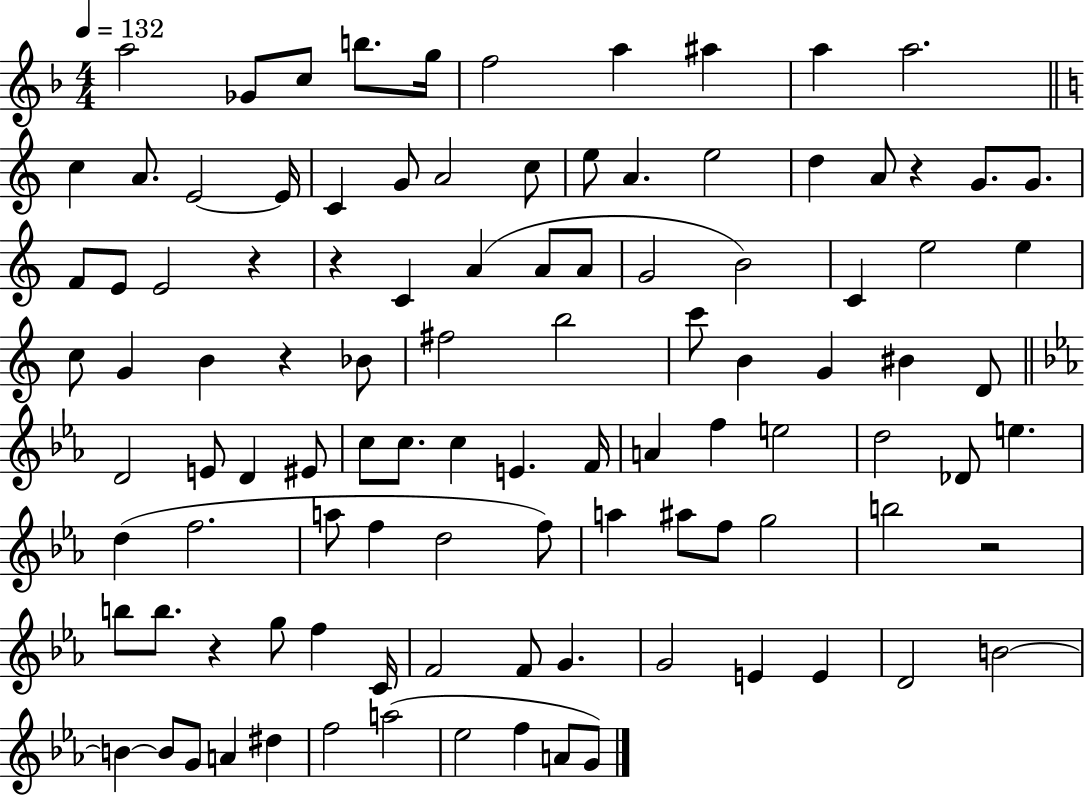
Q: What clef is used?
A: treble